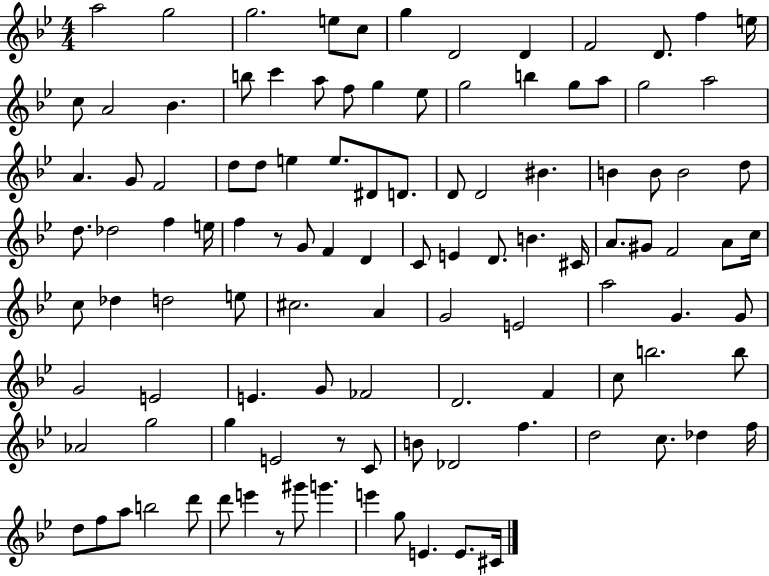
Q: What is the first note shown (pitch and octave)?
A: A5